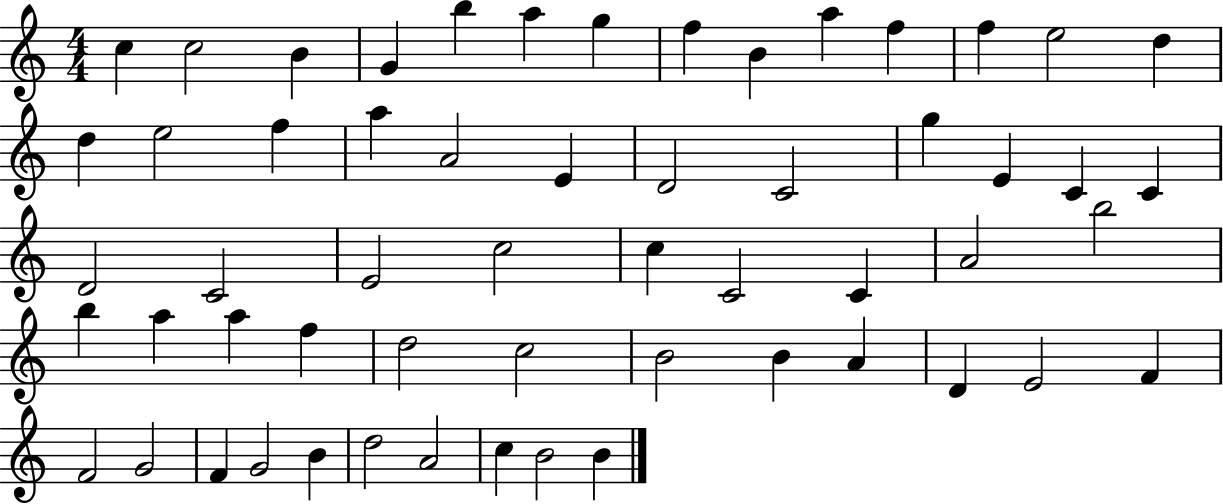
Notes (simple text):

C5/q C5/h B4/q G4/q B5/q A5/q G5/q F5/q B4/q A5/q F5/q F5/q E5/h D5/q D5/q E5/h F5/q A5/q A4/h E4/q D4/h C4/h G5/q E4/q C4/q C4/q D4/h C4/h E4/h C5/h C5/q C4/h C4/q A4/h B5/h B5/q A5/q A5/q F5/q D5/h C5/h B4/h B4/q A4/q D4/q E4/h F4/q F4/h G4/h F4/q G4/h B4/q D5/h A4/h C5/q B4/h B4/q